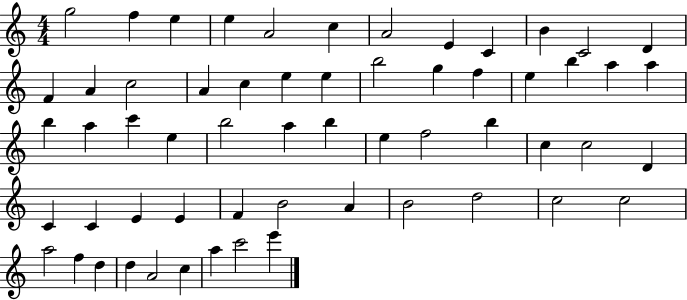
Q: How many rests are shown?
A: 0